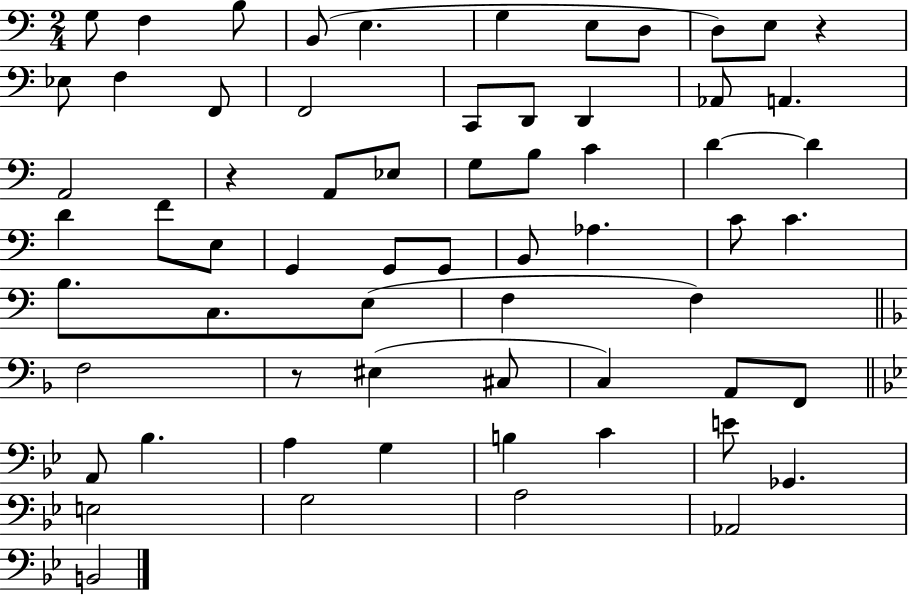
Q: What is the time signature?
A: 2/4